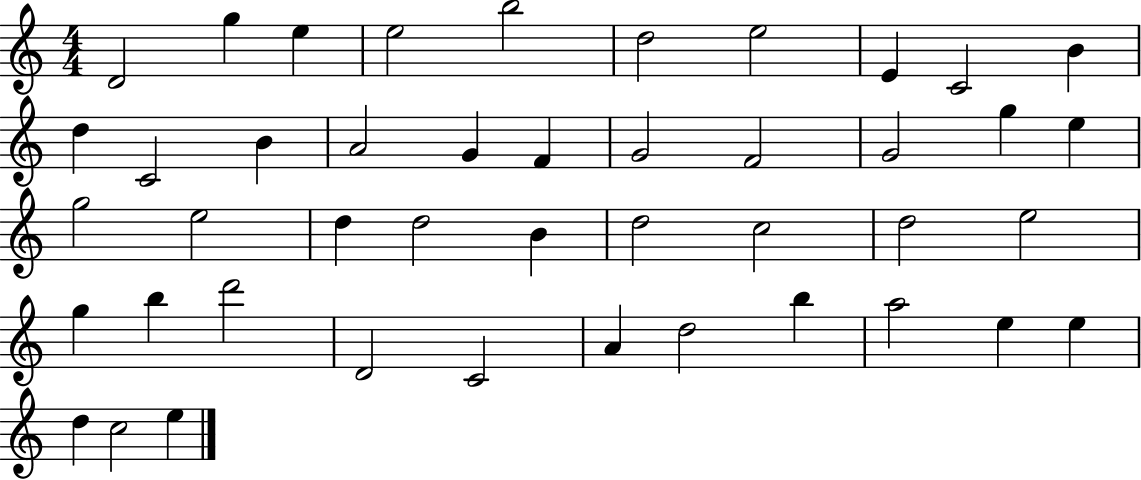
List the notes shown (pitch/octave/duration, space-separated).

D4/h G5/q E5/q E5/h B5/h D5/h E5/h E4/q C4/h B4/q D5/q C4/h B4/q A4/h G4/q F4/q G4/h F4/h G4/h G5/q E5/q G5/h E5/h D5/q D5/h B4/q D5/h C5/h D5/h E5/h G5/q B5/q D6/h D4/h C4/h A4/q D5/h B5/q A5/h E5/q E5/q D5/q C5/h E5/q